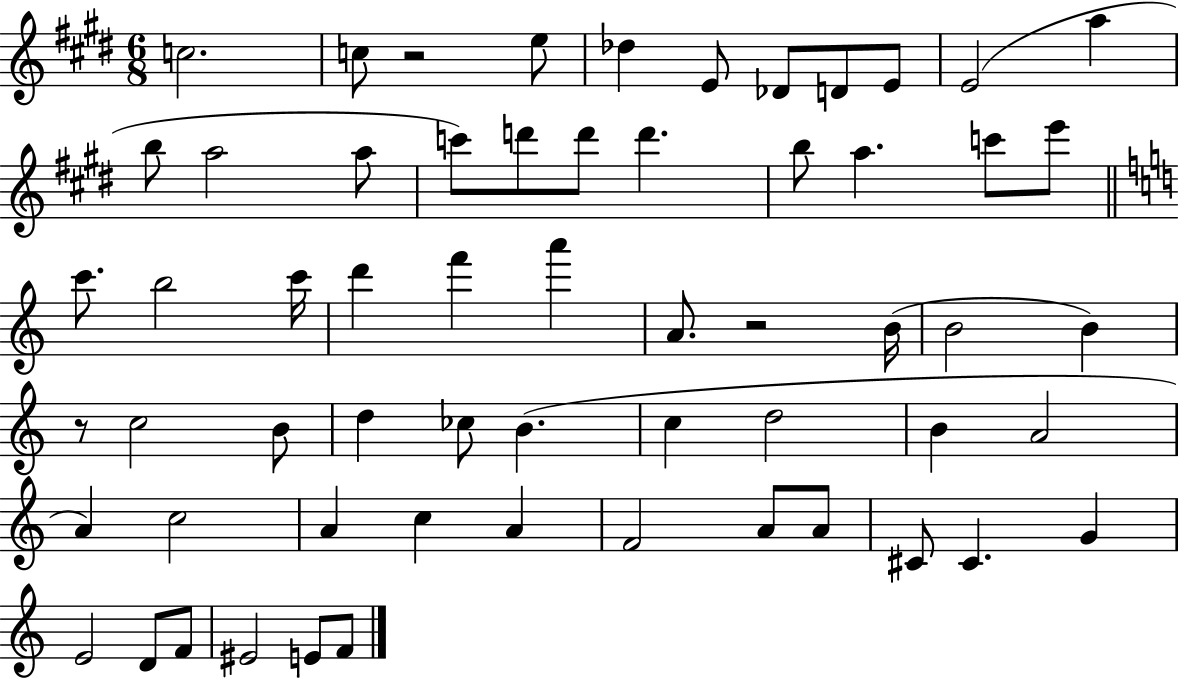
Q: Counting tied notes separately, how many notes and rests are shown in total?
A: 60